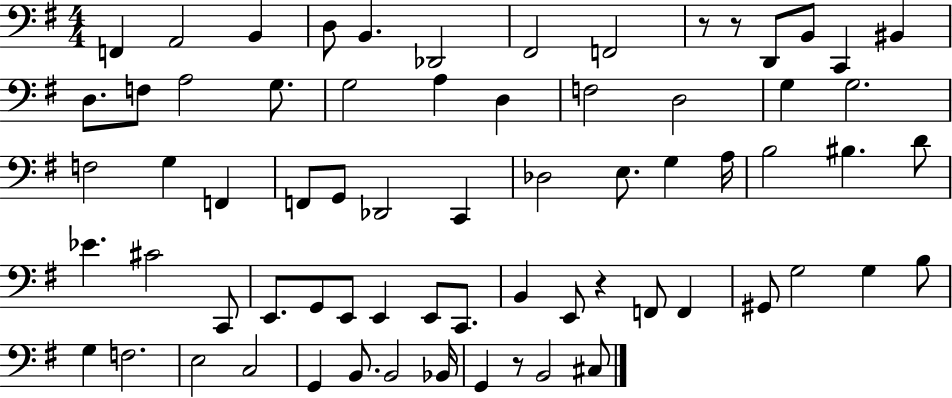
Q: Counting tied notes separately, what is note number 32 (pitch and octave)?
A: E3